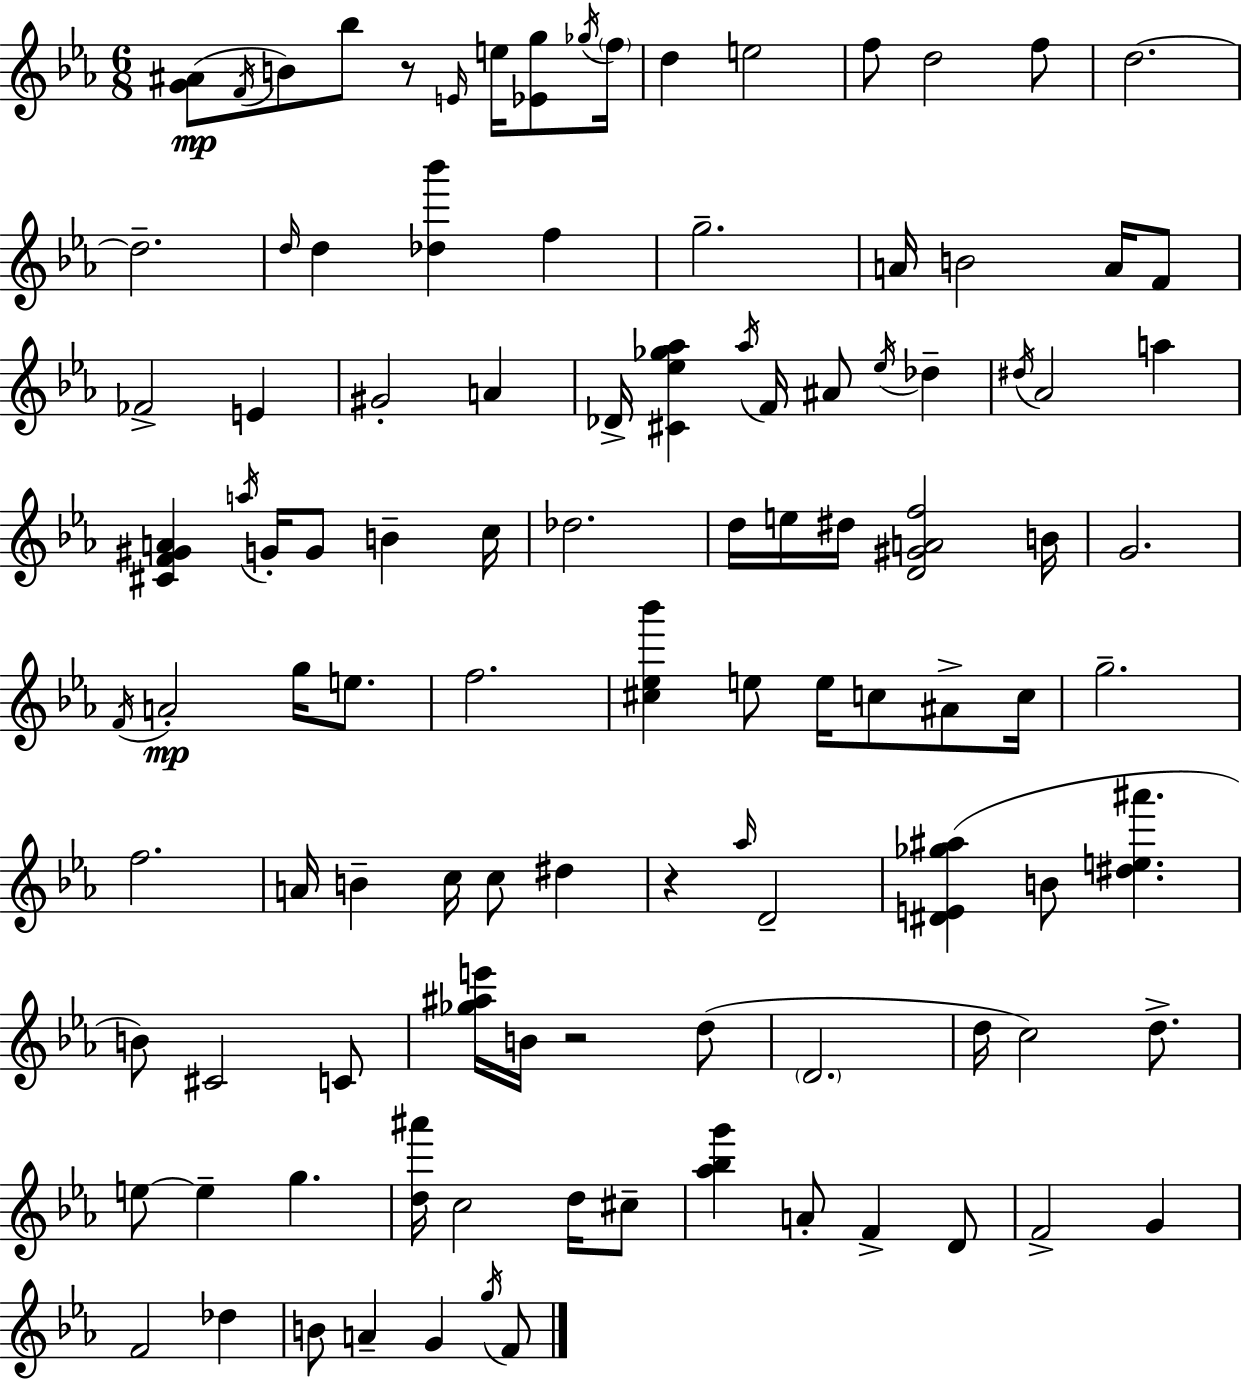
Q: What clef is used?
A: treble